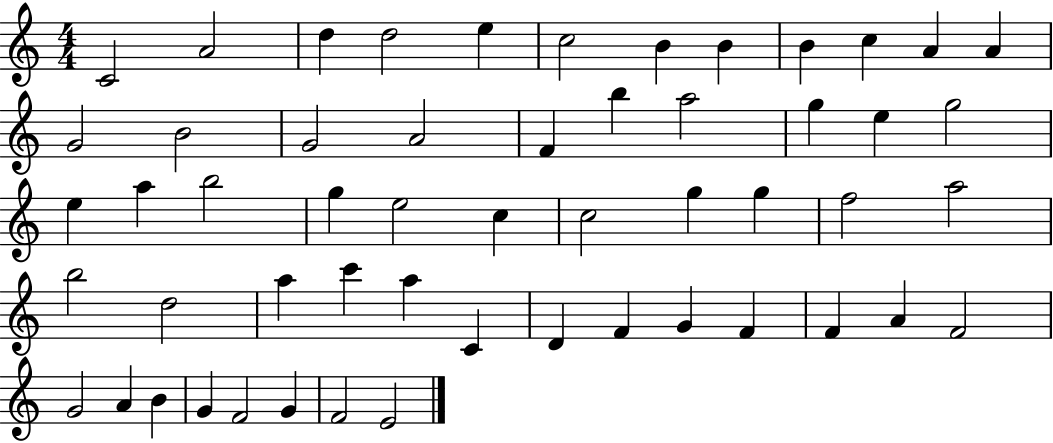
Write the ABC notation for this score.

X:1
T:
M:4/4
L:1/8
K:C
C4 A4 | d2 d4 e2 | c4 B2 B2 | B2 c2 A2 A2 |
G4 B4 | G4 A4 | F2 b2 a4 | g2 e2 g4 |
e2 a2 b4 | g2 e4 c2 | c4 g2 g2 | f4 a4 |
b4 d4 | a2 c'2 a2 C2 | D2 F2 G2 F2 | F2 A2 F4 |
G4 A2 B2 | G2 F4 G2 | F4 E4 |]